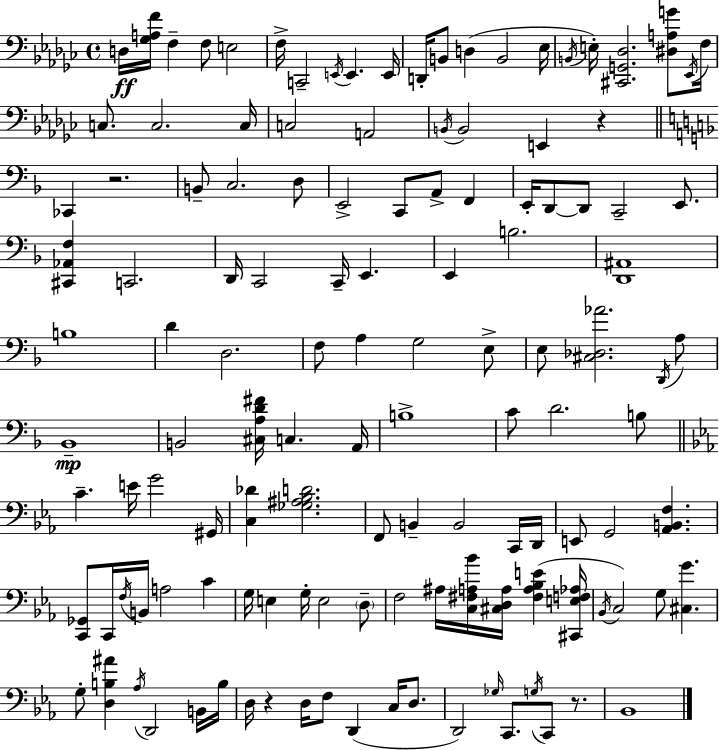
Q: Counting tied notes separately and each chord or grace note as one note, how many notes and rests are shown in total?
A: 128